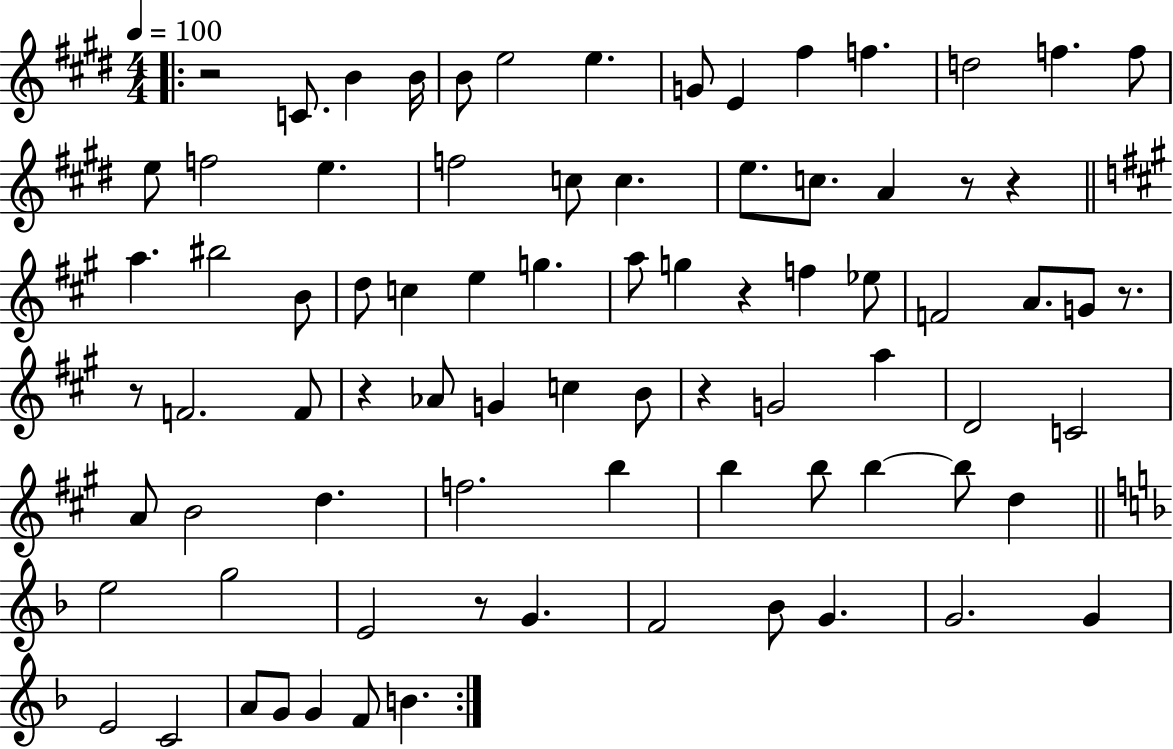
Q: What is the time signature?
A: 4/4